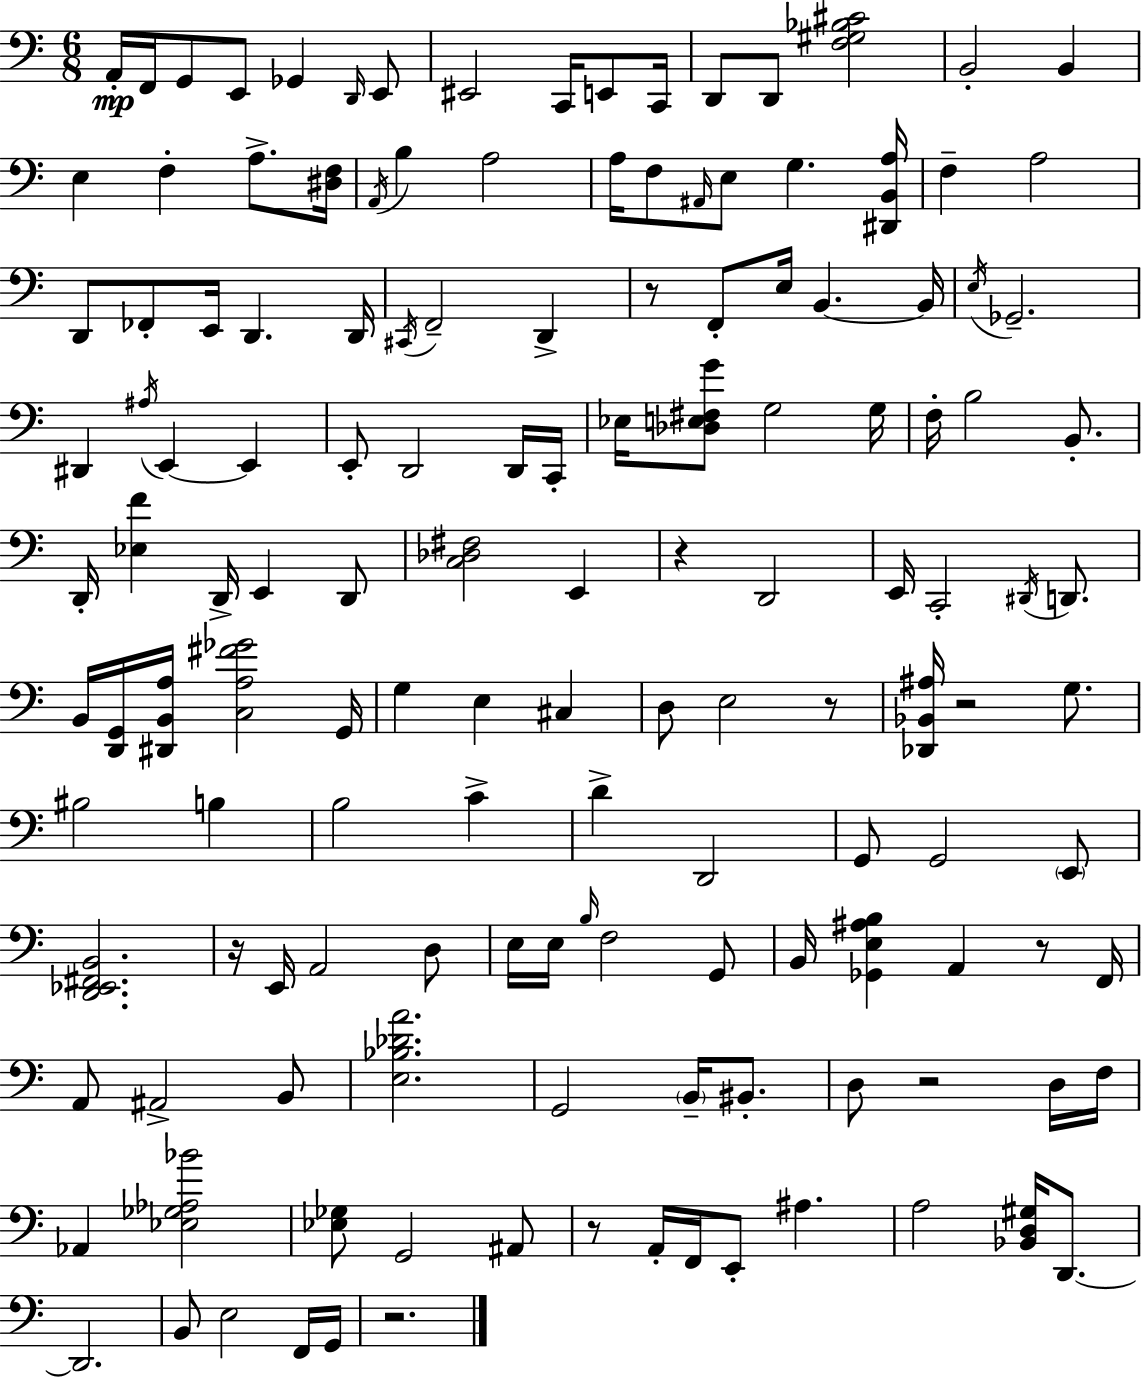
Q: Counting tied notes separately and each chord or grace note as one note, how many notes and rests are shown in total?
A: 142